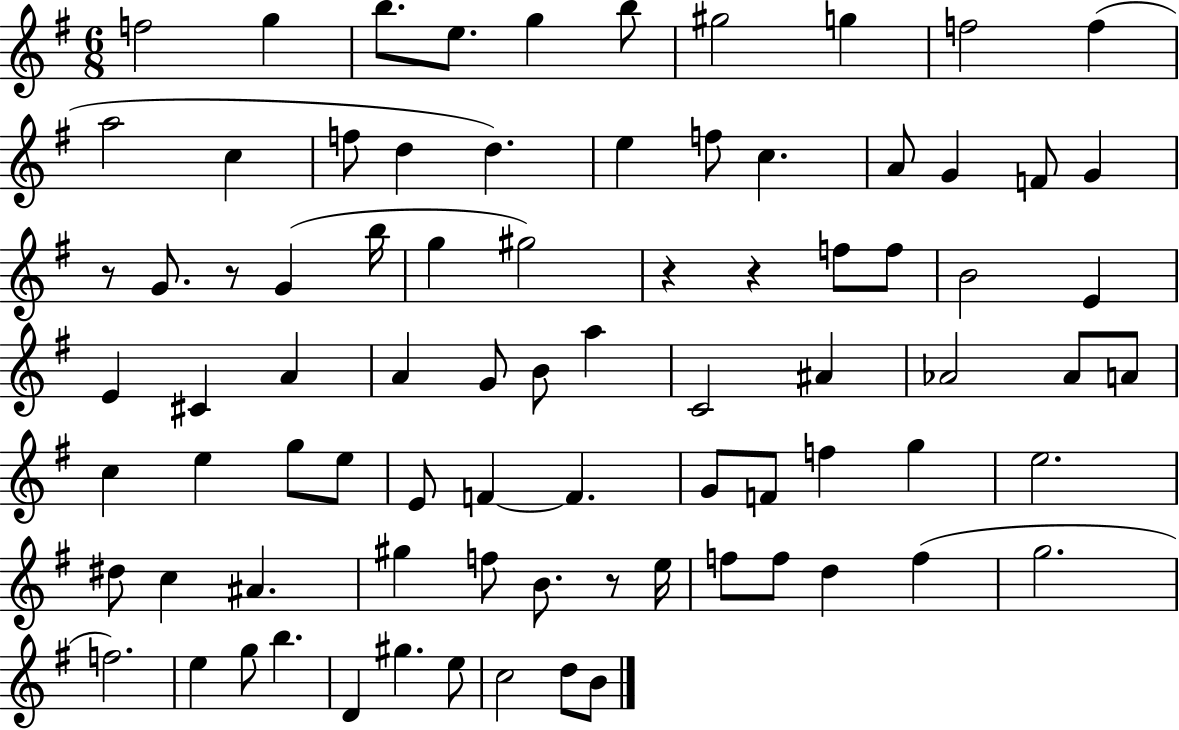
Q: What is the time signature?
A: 6/8